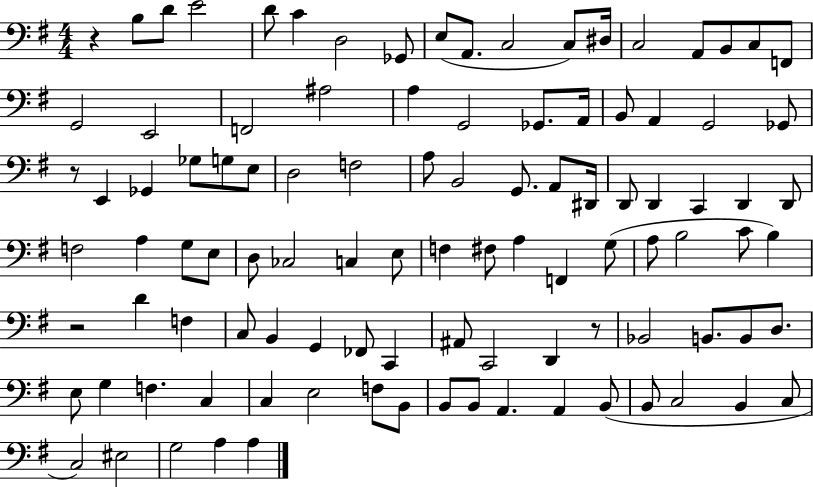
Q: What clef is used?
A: bass